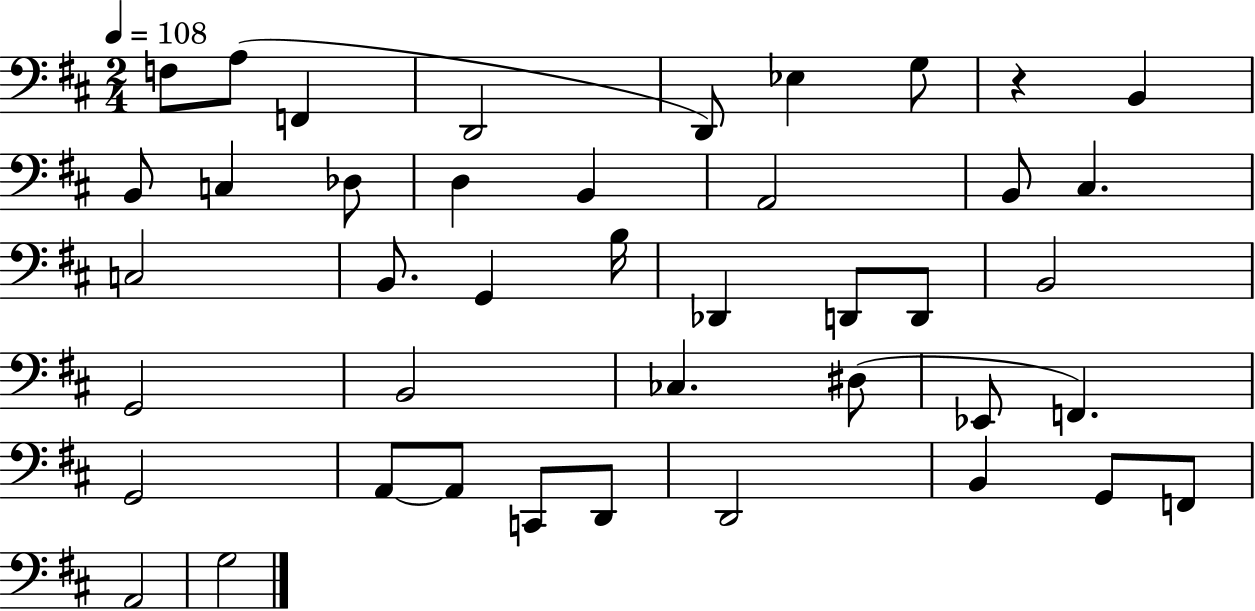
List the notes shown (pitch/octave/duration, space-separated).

F3/e A3/e F2/q D2/h D2/e Eb3/q G3/e R/q B2/q B2/e C3/q Db3/e D3/q B2/q A2/h B2/e C#3/q. C3/h B2/e. G2/q B3/s Db2/q D2/e D2/e B2/h G2/h B2/h Cb3/q. D#3/e Eb2/e F2/q. G2/h A2/e A2/e C2/e D2/e D2/h B2/q G2/e F2/e A2/h G3/h